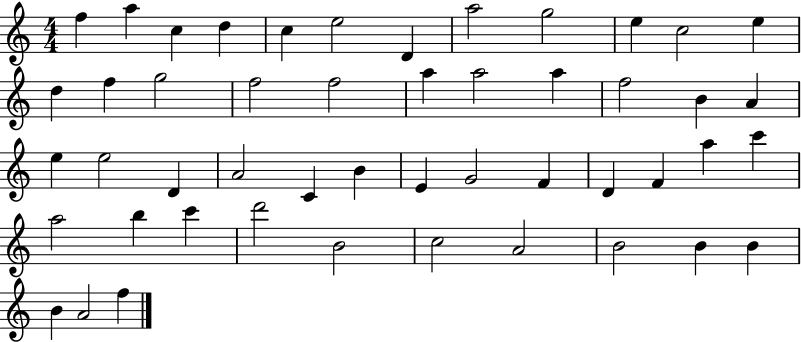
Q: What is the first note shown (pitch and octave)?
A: F5